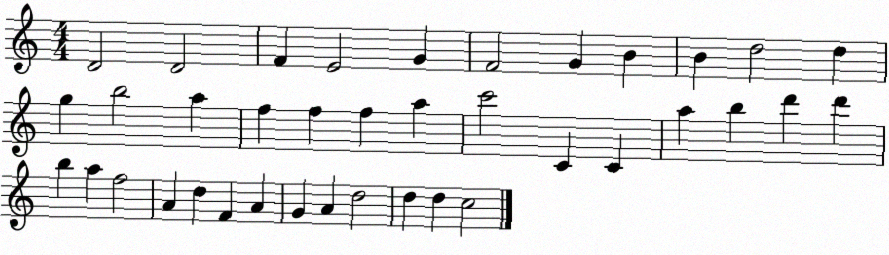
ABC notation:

X:1
T:
M:4/4
L:1/8
K:C
D4 D4 | F2 E4 G2 | F4 G2 B2 | B2 d4 d2 |
g2 b4 a2 | f2 f2 f2 a2 | c'4 C2 C2 | a2 b2 d'2 d'2 |
b2 a2 f4 | A2 d2 F2 A2 | G2 A2 d4 | d2 d2 c4 |]